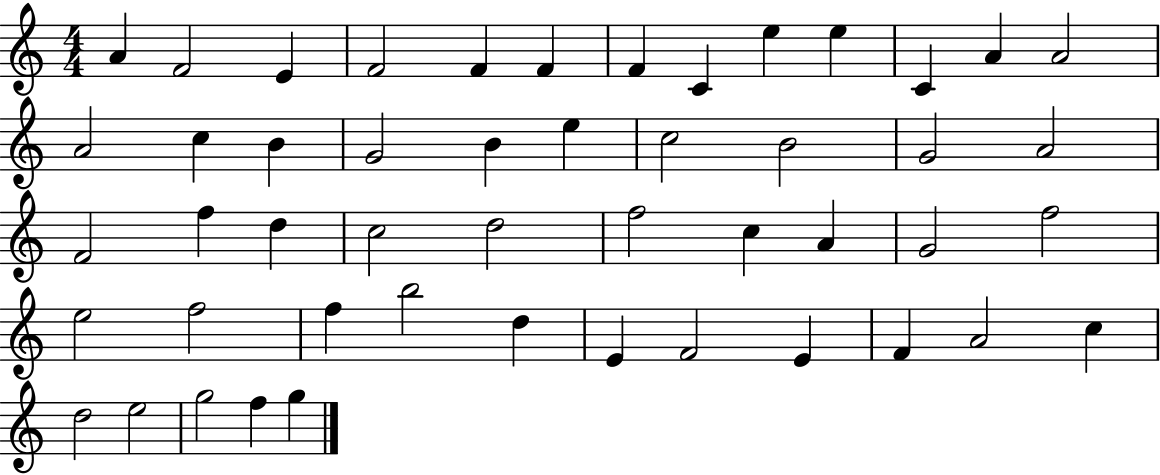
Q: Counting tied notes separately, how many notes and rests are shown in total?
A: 49